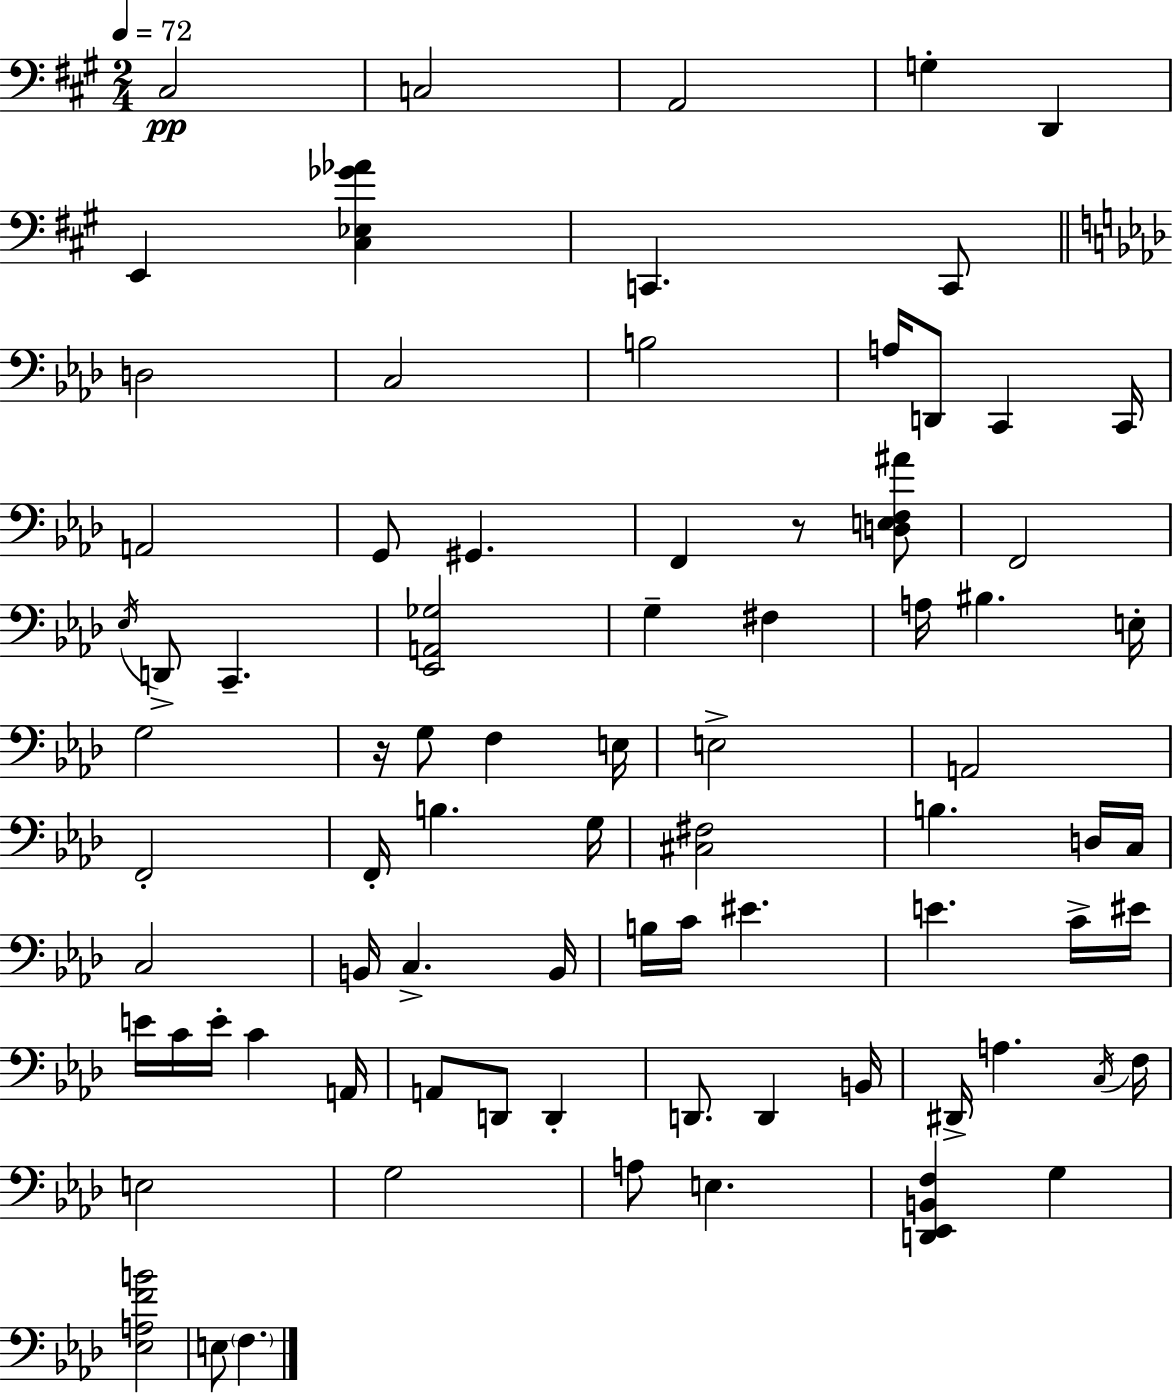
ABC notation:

X:1
T:
M:2/4
L:1/8
Q:1/4=72
K:A clef=bass
!pp!C,4 | =C,4 | A,,4 | .=G,2 D,,2 |
E,,2 [C,_E,_G_A]2 | =C,,3 =C,, ||
K:Ab clef=bass
=D,4 | C,4 | =B,4 | =A,/2 =D,, C,,2 C,,/2 |
=A,,4 | G,, ^G,,3 | F,,2 z [=D,=E,F,^A] | F,,4 |
{/E,/2} !accent!=D,, !tenuto!C,,3 | [E,,=A,,_G,]4 | !tenuto!G,2 ^F,2 | =A,/2 ^B,3 .=E,/2 |
G,4 | z/2 G, F,2 =E,/2 | !accent!=E,4 | =A,,4 |
.F,,4 | .F,,/2 =B,3 G,/2 | [^C,^F,]4 | =B,3 =D,/2 C,/2 |
C,4 | =B,,/2 !accent!C,3 =B,,/2 | =B,/2 C/2 ^E3 | =E3 !accent!C/2 ^E/2 |
=E/2 C/2 .=E/2 C2 =A,,/2 | =A,, =D,, .=D,,2 | =D,,3/2 =D,,2 =B,,/2 | !accent!^D,,/2 =A,3 {/C,/2} F,/2 |
=E,4 | G,4 | =A, =E,3 | [=D,,E,,=B,,F,]2 G,2 |
[E,=A,F=B]4 | =E, F,3 |]